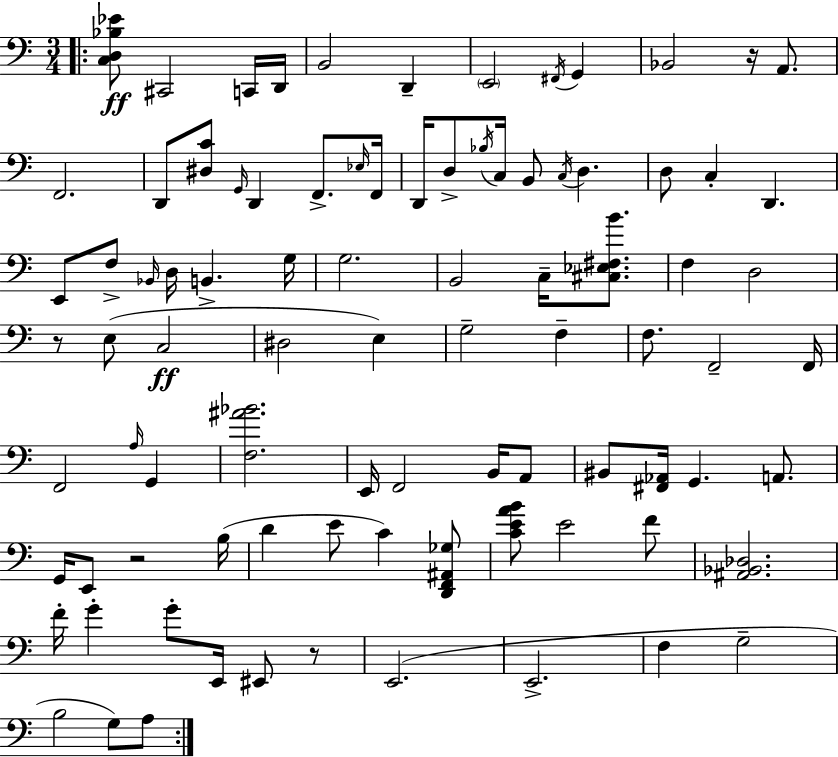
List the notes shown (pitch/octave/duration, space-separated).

[C3,D3,Bb3,Eb4]/e C#2/h C2/s D2/s B2/h D2/q E2/h {F#2/s} G2/q Bb2/h R/s A2/e. F2/h. D2/e [D#3,C4]/e {G2/s} D2/q F2/e. {Eb3/s} F2/s D2/s D3/e {Bb3/s} C3/s B2/e {C3/s} D3/q. D3/e C3/q D2/q. E2/e F3/e {Bb2/s} D3/s B2/q. G3/s G3/h. B2/h C3/s [C#3,Eb3,F#3,B4]/e. F3/q D3/h R/e E3/e C3/h D#3/h E3/q G3/h F3/q F3/e. F2/h F2/s F2/h {A3/s} G2/q [F3,A#4,Bb4]/h. E2/s F2/h B2/s A2/e B#2/e [F#2,Ab2]/s G2/q. A2/e. G2/s E2/e R/h B3/s D4/q E4/e C4/q [D2,F2,A#2,Gb3]/e [C4,E4,A4,B4]/e E4/h F4/e [A#2,Bb2,Db3]/h. F4/s G4/q G4/e E2/s E#2/e R/e E2/h. E2/h. F3/q G3/h B3/h G3/e A3/e